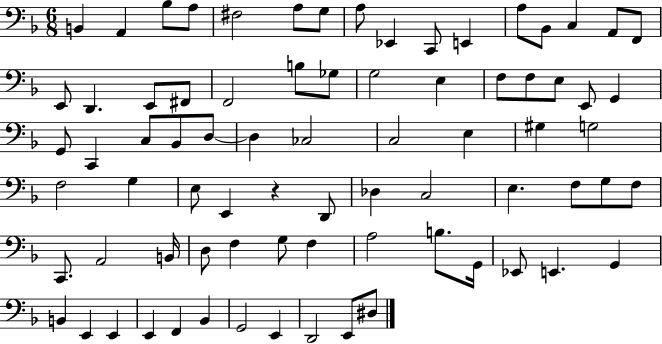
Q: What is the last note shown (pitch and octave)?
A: D#3